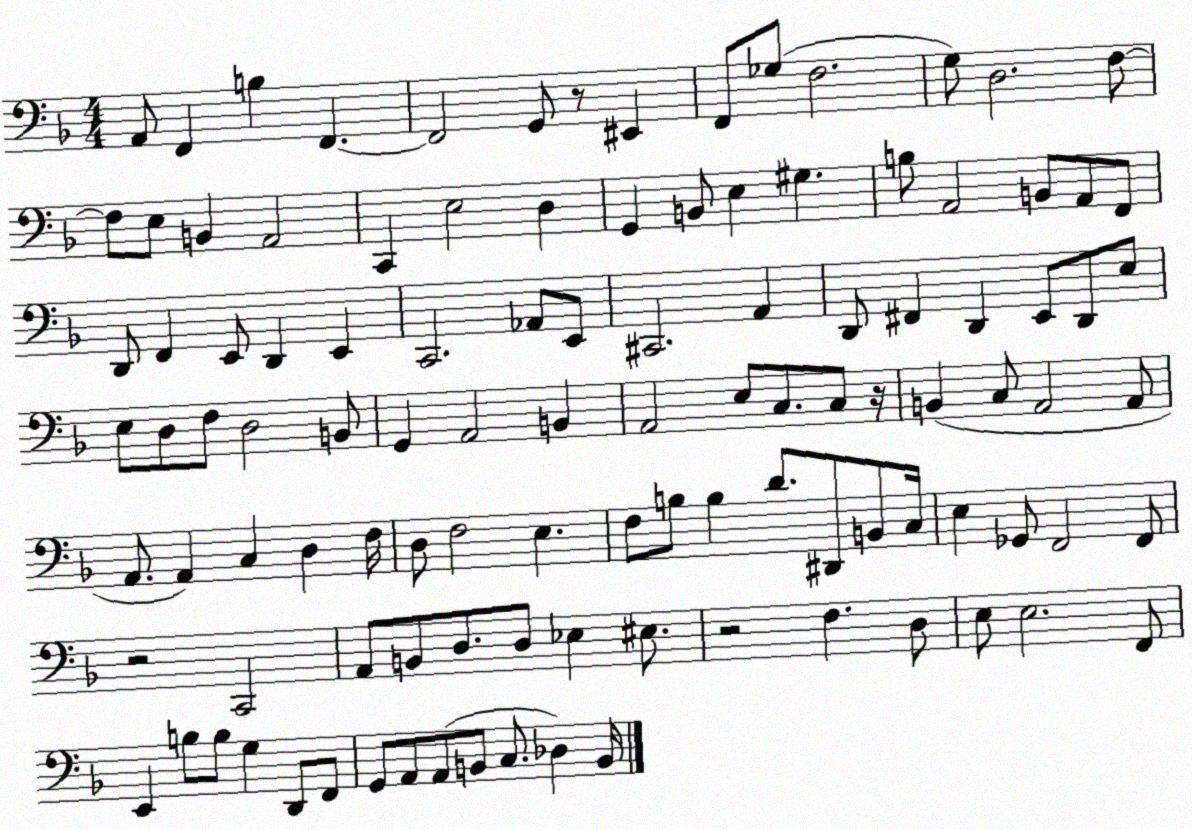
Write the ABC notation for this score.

X:1
T:
M:4/4
L:1/8
K:F clef=bass
A,, F,,2 =B,2 F,,3- | F,,4 G,, z ^E,,2 | F,, (_G, F,6 | G,) D,6 F,- |
F, E, =B,,2 A,,4 | C,,2 E,4 D,2 | G,,2 =B,, E,2 ^G,3 | =B, A,,4 =B,, A,, F,, |
D,, F,,2 E,, D,,2 E,,2 | C,,6 _A,, E,, | ^C,,6 A,,2 | D,, ^F,,2 D,,2 E,, D,, E, |
E, D, F, D,4 =B,, | G,,2 A,,4 =B,,2 | A,,4 E, C,3/2 C, z/2 | (=B,,2 C, A,,4 A,, |
A,,3/2 A,,2) C,2 D,2 F,/2 | D, F,4 E,3 | F, =B, =B,2 D3/2 ^D,, =B,, C,/2 | E,2 _G,, F,,4 F,, |
z4 C,,4 | A,, =B,, D,3/2 D, _E,2 ^E,3/2 | z4 F,3 D, | E, E,6 F,, |
E,,2 =B, =B, G,2 D,, F,, | G,, A,, (A,, =B,, C,3/2 _D,2) =B,,/2 |]